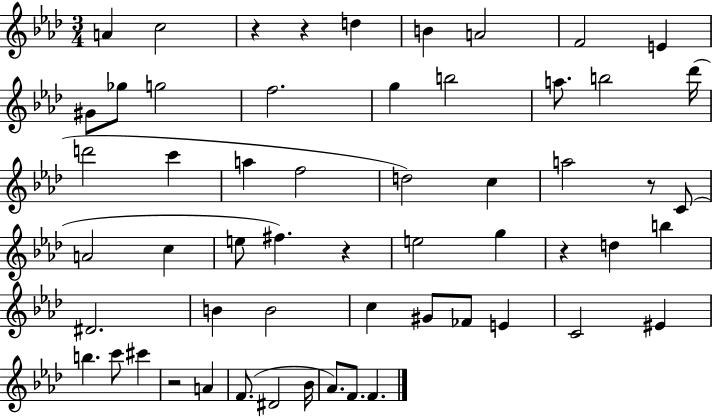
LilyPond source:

{
  \clef treble
  \numericTimeSignature
  \time 3/4
  \key aes \major
  a'4 c''2 | r4 r4 d''4 | b'4 a'2 | f'2 e'4 | \break gis'8 ges''8 g''2 | f''2. | g''4 b''2 | a''8. b''2 des'''16( | \break d'''2 c'''4 | a''4 f''2 | d''2) c''4 | a''2 r8 c'8( | \break a'2 c''4 | e''8 fis''4.) r4 | e''2 g''4 | r4 d''4 b''4 | \break dis'2. | b'4 b'2 | c''4 gis'8 fes'8 e'4 | c'2 eis'4 | \break b''4. c'''8 cis'''4 | r2 a'4 | f'8.( dis'2 bes'16 | aes'8.) f'8. f'4. | \break \bar "|."
}